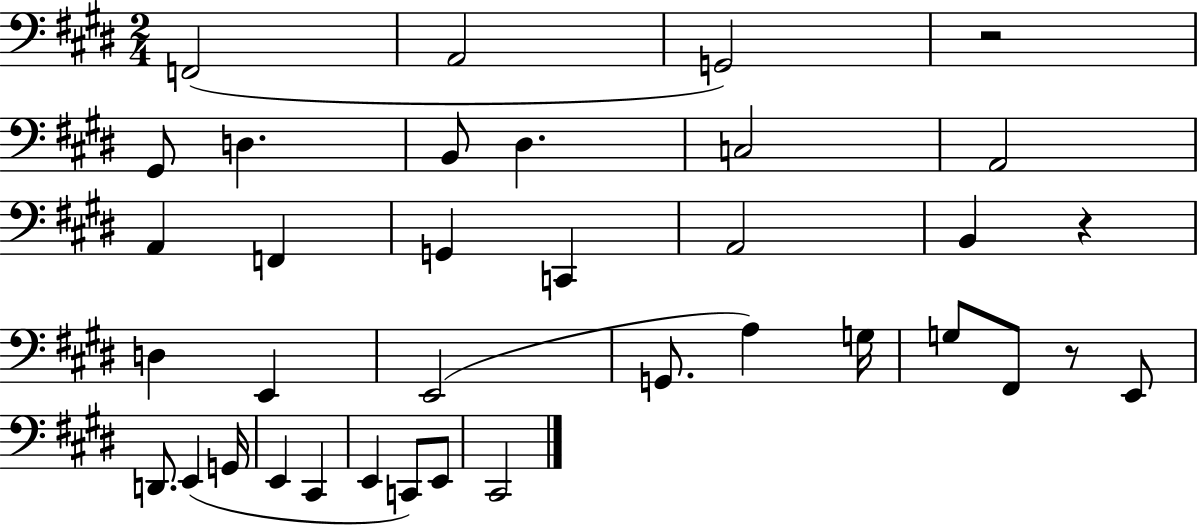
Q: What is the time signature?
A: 2/4